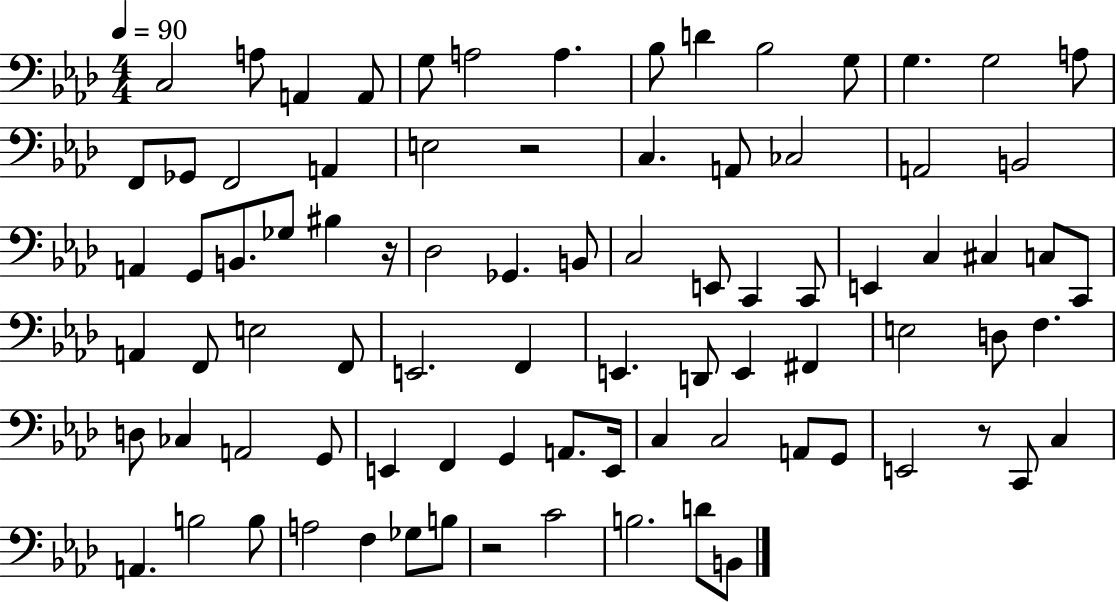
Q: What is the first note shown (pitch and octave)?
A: C3